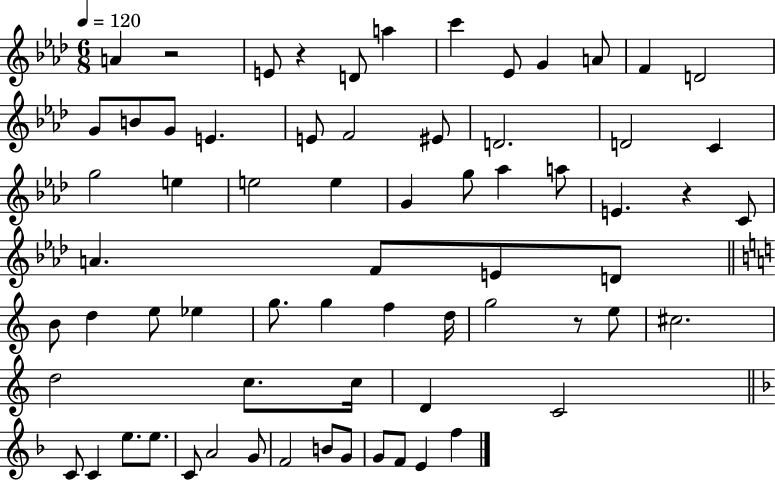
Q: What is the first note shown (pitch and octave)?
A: A4